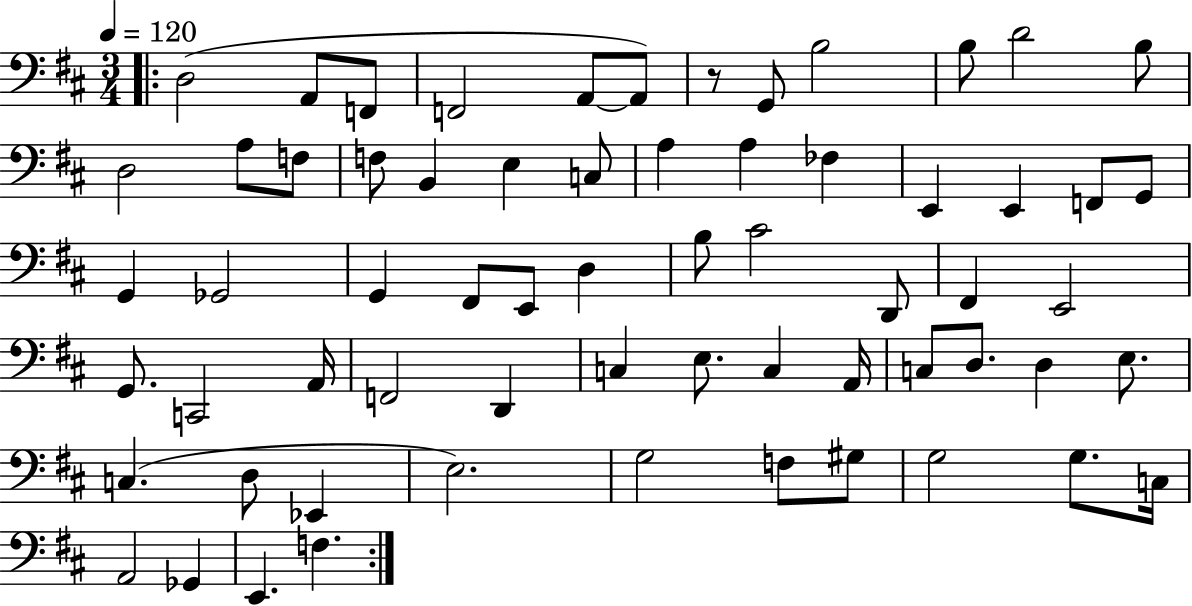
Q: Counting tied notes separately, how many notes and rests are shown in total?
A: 64